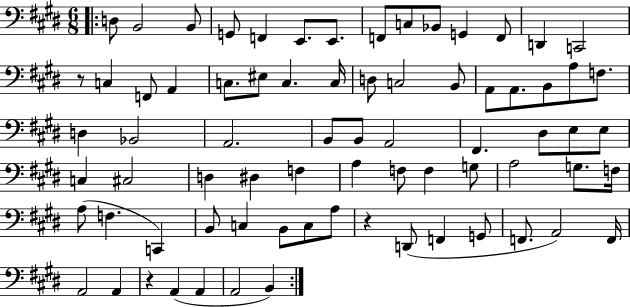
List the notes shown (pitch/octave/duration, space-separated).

D3/e B2/h B2/e G2/e F2/q E2/e. E2/e. F2/e C3/e Bb2/e G2/q F2/e D2/q C2/h R/e C3/q F2/e A2/q C3/e. E#3/e C3/q. C3/s D3/e C3/h B2/e A2/e A2/e. B2/e A3/e F3/e. D3/q Bb2/h A2/h. B2/e B2/e A2/h F#2/q. D#3/e E3/e E3/e C3/q C#3/h D3/q D#3/q F3/q A3/q F3/e F3/q G3/e A3/h G3/e. F3/s A3/e F3/q. C2/q B2/e C3/q B2/e C3/e A3/e R/q D2/e F2/q G2/e F2/e. A2/h F2/s A2/h A2/q R/q A2/q A2/q A2/h B2/q